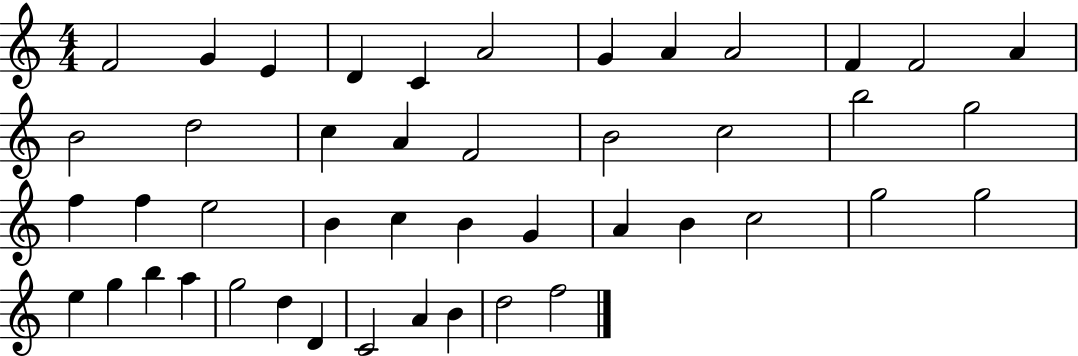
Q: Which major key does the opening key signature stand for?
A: C major